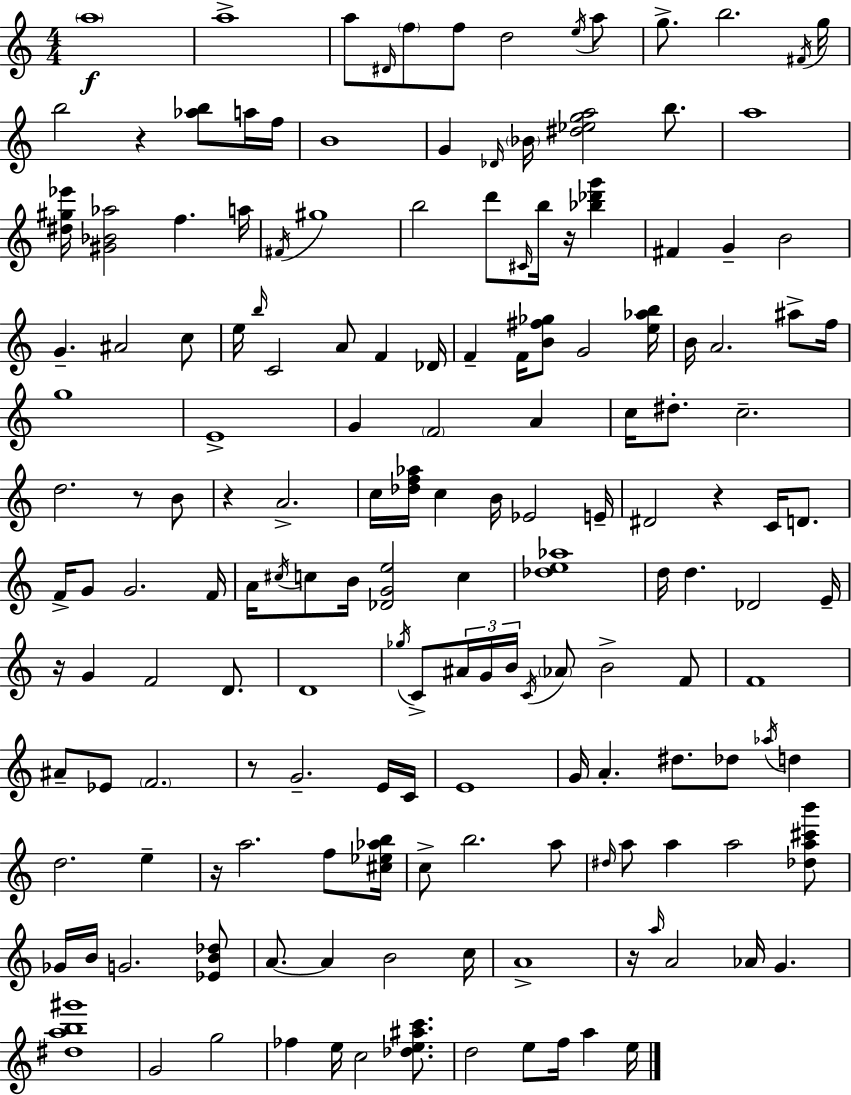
{
  \clef treble
  \numericTimeSignature
  \time 4/4
  \key c \major
  \parenthesize a''1\f | a''1-> | a''8 \grace { dis'16 } \parenthesize f''8 f''8 d''2 \acciaccatura { e''16 } a''8 | g''8.-> b''2. \acciaccatura { fis'16 } g''16 | \break b''2 r4 <aes'' b''>8 a''16 f''16 | b'1 | g'4 \grace { des'16 } \parenthesize bes'16 <dis'' ees'' g'' a''>2 b''8. | a''1 | \break <dis'' gis'' ees'''>16 <gis' bes' aes''>2 f''4. a''16 | \acciaccatura { fis'16 } gis''1 | b''2 d'''8 \grace { cis'16 } b''16 r16 <bes'' des''' g'''>4 | fis'4 g'4-- b'2 | \break g'4.-- ais'2 c''8 | e''16 \grace { b''16 } c'2 a'8 f'4 des'16 | f'4-- f'16 <b' fis'' ges''>8 g'2 <e'' aes'' b''>16 | b'16 a'2. ais''8-> f''16 | \break g''1 | e'1-> | g'4 \parenthesize f'2 a'4 | c''16 dis''8.-. c''2.-- | \break d''2. r8 b'8 | r4 a'2.-> | c''16 <des'' f'' aes''>16 c''4 b'16 ees'2 e'16-- | dis'2 r4 c'16 d'8. | \break f'16-> g'8 g'2. f'16 | a'16 \acciaccatura { cis''16 } c''8 b'16 <des' g' e''>2 c''4 | <des'' e'' aes''>1 | d''16 d''4. des'2 e'16-- | \break r16 g'4 f'2 d'8. | d'1 | \acciaccatura { ges''16 } c'8-> \tuplet 3/2 { ais'16 g'16 b'16 } \acciaccatura { c'16 } \parenthesize aes'8 b'2-> f'8 | f'1 | \break ais'8-- ees'8 \parenthesize f'2. | r8 g'2.-- e'16 c'16 | e'1 | g'16 a'4.-. dis''8. des''8 \acciaccatura { aes''16 } d''4 | \break d''2. e''4-- | r16 a''2. f''8 <cis'' ees'' aes'' b''>16 | c''8-> b''2. a''8 | \grace { dis''16 } a''8 a''4 a''2 <des'' a'' cis''' b'''>8 | \break ges'16 b'16 g'2. <ees' b' des''>8 | a'8.~ a'4 b'2 c''16 | a'1-> | r16 \grace { a''16 } a'2 aes'16 g'4. | \break <dis'' a'' b'' gis'''>1 | g'2 g''2 | fes''4 e''16 c''2 <des'' e'' ais'' c'''>8. | d''2 e''8 f''16 a''4 e''16 | \break \bar "|."
}